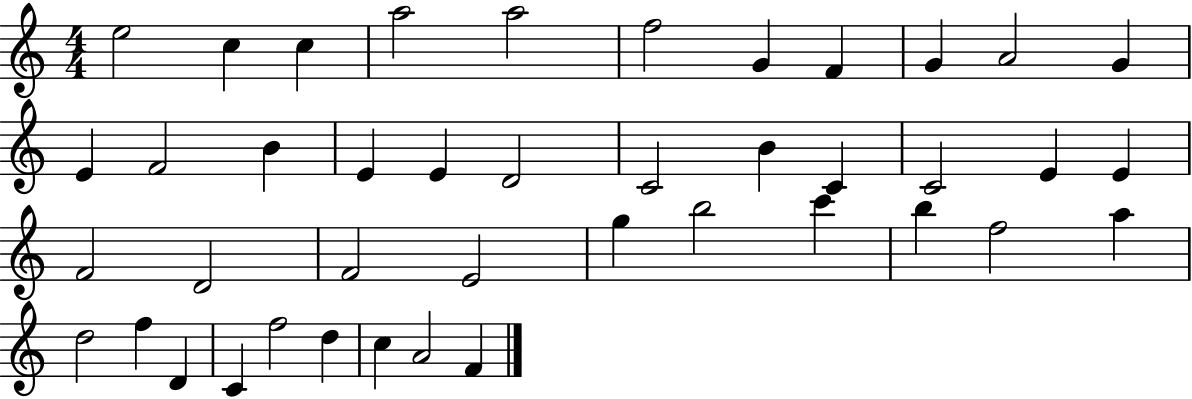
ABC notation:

X:1
T:
M:4/4
L:1/8
K:C
e4 c2 c2 | a4 a4 | f4 G2 F2 | G2 A4 G2 |
E2 F4 B2 | E2 E2 D4 | C4 B2 C2 | C4 E2 E2 |
F4 D4 | F4 E4 | g2 b4 c'2 | b2 f4 a2 |
d4 f2 D2 | C2 f4 d2 | c2 A4 F2 |]